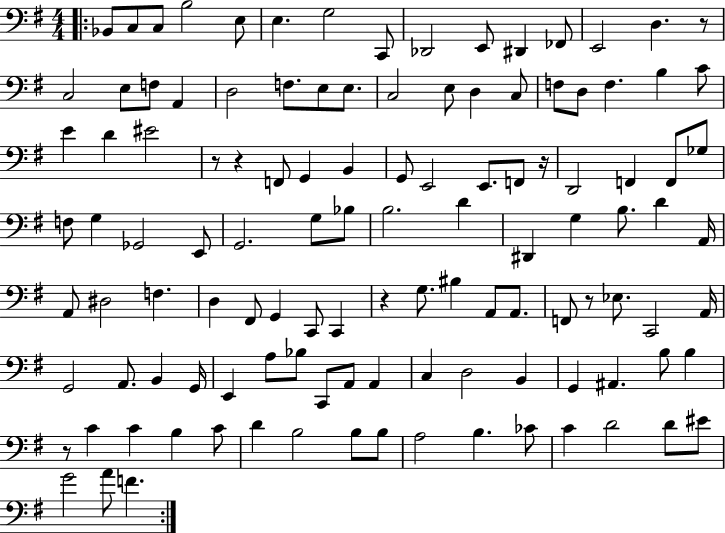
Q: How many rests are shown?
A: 7